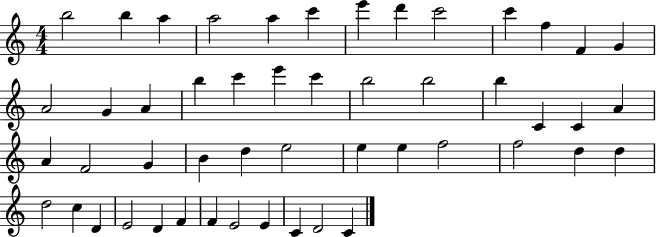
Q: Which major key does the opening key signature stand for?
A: C major